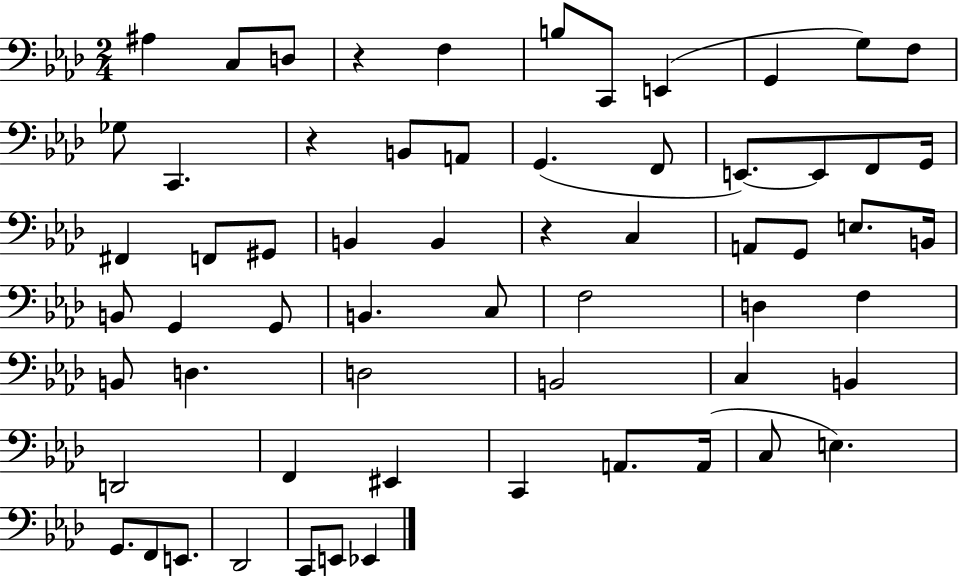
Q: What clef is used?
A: bass